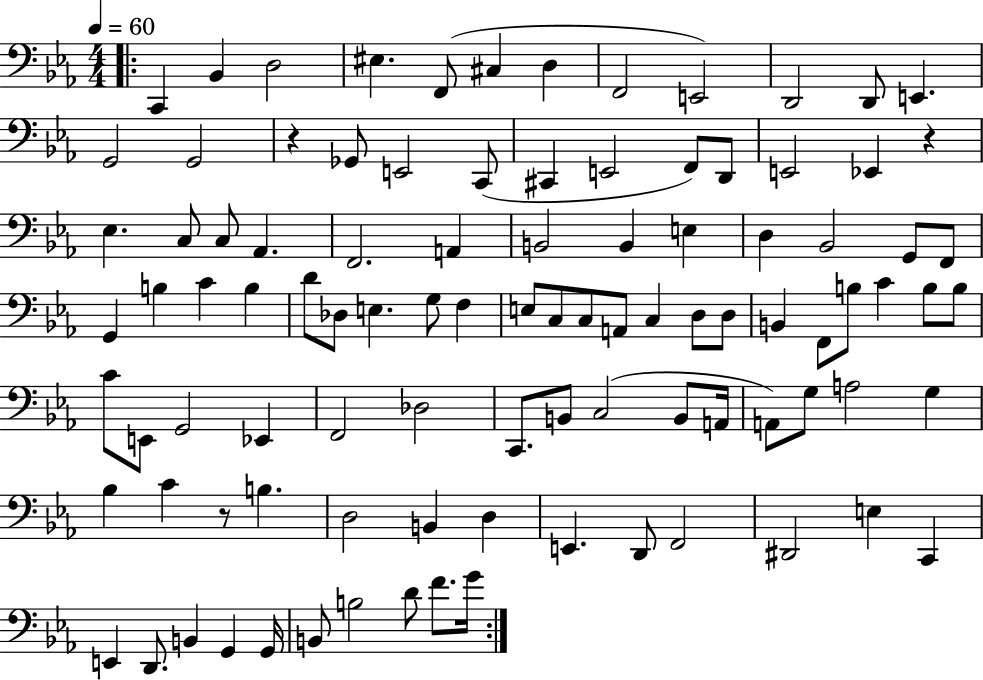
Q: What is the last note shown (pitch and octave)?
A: G4